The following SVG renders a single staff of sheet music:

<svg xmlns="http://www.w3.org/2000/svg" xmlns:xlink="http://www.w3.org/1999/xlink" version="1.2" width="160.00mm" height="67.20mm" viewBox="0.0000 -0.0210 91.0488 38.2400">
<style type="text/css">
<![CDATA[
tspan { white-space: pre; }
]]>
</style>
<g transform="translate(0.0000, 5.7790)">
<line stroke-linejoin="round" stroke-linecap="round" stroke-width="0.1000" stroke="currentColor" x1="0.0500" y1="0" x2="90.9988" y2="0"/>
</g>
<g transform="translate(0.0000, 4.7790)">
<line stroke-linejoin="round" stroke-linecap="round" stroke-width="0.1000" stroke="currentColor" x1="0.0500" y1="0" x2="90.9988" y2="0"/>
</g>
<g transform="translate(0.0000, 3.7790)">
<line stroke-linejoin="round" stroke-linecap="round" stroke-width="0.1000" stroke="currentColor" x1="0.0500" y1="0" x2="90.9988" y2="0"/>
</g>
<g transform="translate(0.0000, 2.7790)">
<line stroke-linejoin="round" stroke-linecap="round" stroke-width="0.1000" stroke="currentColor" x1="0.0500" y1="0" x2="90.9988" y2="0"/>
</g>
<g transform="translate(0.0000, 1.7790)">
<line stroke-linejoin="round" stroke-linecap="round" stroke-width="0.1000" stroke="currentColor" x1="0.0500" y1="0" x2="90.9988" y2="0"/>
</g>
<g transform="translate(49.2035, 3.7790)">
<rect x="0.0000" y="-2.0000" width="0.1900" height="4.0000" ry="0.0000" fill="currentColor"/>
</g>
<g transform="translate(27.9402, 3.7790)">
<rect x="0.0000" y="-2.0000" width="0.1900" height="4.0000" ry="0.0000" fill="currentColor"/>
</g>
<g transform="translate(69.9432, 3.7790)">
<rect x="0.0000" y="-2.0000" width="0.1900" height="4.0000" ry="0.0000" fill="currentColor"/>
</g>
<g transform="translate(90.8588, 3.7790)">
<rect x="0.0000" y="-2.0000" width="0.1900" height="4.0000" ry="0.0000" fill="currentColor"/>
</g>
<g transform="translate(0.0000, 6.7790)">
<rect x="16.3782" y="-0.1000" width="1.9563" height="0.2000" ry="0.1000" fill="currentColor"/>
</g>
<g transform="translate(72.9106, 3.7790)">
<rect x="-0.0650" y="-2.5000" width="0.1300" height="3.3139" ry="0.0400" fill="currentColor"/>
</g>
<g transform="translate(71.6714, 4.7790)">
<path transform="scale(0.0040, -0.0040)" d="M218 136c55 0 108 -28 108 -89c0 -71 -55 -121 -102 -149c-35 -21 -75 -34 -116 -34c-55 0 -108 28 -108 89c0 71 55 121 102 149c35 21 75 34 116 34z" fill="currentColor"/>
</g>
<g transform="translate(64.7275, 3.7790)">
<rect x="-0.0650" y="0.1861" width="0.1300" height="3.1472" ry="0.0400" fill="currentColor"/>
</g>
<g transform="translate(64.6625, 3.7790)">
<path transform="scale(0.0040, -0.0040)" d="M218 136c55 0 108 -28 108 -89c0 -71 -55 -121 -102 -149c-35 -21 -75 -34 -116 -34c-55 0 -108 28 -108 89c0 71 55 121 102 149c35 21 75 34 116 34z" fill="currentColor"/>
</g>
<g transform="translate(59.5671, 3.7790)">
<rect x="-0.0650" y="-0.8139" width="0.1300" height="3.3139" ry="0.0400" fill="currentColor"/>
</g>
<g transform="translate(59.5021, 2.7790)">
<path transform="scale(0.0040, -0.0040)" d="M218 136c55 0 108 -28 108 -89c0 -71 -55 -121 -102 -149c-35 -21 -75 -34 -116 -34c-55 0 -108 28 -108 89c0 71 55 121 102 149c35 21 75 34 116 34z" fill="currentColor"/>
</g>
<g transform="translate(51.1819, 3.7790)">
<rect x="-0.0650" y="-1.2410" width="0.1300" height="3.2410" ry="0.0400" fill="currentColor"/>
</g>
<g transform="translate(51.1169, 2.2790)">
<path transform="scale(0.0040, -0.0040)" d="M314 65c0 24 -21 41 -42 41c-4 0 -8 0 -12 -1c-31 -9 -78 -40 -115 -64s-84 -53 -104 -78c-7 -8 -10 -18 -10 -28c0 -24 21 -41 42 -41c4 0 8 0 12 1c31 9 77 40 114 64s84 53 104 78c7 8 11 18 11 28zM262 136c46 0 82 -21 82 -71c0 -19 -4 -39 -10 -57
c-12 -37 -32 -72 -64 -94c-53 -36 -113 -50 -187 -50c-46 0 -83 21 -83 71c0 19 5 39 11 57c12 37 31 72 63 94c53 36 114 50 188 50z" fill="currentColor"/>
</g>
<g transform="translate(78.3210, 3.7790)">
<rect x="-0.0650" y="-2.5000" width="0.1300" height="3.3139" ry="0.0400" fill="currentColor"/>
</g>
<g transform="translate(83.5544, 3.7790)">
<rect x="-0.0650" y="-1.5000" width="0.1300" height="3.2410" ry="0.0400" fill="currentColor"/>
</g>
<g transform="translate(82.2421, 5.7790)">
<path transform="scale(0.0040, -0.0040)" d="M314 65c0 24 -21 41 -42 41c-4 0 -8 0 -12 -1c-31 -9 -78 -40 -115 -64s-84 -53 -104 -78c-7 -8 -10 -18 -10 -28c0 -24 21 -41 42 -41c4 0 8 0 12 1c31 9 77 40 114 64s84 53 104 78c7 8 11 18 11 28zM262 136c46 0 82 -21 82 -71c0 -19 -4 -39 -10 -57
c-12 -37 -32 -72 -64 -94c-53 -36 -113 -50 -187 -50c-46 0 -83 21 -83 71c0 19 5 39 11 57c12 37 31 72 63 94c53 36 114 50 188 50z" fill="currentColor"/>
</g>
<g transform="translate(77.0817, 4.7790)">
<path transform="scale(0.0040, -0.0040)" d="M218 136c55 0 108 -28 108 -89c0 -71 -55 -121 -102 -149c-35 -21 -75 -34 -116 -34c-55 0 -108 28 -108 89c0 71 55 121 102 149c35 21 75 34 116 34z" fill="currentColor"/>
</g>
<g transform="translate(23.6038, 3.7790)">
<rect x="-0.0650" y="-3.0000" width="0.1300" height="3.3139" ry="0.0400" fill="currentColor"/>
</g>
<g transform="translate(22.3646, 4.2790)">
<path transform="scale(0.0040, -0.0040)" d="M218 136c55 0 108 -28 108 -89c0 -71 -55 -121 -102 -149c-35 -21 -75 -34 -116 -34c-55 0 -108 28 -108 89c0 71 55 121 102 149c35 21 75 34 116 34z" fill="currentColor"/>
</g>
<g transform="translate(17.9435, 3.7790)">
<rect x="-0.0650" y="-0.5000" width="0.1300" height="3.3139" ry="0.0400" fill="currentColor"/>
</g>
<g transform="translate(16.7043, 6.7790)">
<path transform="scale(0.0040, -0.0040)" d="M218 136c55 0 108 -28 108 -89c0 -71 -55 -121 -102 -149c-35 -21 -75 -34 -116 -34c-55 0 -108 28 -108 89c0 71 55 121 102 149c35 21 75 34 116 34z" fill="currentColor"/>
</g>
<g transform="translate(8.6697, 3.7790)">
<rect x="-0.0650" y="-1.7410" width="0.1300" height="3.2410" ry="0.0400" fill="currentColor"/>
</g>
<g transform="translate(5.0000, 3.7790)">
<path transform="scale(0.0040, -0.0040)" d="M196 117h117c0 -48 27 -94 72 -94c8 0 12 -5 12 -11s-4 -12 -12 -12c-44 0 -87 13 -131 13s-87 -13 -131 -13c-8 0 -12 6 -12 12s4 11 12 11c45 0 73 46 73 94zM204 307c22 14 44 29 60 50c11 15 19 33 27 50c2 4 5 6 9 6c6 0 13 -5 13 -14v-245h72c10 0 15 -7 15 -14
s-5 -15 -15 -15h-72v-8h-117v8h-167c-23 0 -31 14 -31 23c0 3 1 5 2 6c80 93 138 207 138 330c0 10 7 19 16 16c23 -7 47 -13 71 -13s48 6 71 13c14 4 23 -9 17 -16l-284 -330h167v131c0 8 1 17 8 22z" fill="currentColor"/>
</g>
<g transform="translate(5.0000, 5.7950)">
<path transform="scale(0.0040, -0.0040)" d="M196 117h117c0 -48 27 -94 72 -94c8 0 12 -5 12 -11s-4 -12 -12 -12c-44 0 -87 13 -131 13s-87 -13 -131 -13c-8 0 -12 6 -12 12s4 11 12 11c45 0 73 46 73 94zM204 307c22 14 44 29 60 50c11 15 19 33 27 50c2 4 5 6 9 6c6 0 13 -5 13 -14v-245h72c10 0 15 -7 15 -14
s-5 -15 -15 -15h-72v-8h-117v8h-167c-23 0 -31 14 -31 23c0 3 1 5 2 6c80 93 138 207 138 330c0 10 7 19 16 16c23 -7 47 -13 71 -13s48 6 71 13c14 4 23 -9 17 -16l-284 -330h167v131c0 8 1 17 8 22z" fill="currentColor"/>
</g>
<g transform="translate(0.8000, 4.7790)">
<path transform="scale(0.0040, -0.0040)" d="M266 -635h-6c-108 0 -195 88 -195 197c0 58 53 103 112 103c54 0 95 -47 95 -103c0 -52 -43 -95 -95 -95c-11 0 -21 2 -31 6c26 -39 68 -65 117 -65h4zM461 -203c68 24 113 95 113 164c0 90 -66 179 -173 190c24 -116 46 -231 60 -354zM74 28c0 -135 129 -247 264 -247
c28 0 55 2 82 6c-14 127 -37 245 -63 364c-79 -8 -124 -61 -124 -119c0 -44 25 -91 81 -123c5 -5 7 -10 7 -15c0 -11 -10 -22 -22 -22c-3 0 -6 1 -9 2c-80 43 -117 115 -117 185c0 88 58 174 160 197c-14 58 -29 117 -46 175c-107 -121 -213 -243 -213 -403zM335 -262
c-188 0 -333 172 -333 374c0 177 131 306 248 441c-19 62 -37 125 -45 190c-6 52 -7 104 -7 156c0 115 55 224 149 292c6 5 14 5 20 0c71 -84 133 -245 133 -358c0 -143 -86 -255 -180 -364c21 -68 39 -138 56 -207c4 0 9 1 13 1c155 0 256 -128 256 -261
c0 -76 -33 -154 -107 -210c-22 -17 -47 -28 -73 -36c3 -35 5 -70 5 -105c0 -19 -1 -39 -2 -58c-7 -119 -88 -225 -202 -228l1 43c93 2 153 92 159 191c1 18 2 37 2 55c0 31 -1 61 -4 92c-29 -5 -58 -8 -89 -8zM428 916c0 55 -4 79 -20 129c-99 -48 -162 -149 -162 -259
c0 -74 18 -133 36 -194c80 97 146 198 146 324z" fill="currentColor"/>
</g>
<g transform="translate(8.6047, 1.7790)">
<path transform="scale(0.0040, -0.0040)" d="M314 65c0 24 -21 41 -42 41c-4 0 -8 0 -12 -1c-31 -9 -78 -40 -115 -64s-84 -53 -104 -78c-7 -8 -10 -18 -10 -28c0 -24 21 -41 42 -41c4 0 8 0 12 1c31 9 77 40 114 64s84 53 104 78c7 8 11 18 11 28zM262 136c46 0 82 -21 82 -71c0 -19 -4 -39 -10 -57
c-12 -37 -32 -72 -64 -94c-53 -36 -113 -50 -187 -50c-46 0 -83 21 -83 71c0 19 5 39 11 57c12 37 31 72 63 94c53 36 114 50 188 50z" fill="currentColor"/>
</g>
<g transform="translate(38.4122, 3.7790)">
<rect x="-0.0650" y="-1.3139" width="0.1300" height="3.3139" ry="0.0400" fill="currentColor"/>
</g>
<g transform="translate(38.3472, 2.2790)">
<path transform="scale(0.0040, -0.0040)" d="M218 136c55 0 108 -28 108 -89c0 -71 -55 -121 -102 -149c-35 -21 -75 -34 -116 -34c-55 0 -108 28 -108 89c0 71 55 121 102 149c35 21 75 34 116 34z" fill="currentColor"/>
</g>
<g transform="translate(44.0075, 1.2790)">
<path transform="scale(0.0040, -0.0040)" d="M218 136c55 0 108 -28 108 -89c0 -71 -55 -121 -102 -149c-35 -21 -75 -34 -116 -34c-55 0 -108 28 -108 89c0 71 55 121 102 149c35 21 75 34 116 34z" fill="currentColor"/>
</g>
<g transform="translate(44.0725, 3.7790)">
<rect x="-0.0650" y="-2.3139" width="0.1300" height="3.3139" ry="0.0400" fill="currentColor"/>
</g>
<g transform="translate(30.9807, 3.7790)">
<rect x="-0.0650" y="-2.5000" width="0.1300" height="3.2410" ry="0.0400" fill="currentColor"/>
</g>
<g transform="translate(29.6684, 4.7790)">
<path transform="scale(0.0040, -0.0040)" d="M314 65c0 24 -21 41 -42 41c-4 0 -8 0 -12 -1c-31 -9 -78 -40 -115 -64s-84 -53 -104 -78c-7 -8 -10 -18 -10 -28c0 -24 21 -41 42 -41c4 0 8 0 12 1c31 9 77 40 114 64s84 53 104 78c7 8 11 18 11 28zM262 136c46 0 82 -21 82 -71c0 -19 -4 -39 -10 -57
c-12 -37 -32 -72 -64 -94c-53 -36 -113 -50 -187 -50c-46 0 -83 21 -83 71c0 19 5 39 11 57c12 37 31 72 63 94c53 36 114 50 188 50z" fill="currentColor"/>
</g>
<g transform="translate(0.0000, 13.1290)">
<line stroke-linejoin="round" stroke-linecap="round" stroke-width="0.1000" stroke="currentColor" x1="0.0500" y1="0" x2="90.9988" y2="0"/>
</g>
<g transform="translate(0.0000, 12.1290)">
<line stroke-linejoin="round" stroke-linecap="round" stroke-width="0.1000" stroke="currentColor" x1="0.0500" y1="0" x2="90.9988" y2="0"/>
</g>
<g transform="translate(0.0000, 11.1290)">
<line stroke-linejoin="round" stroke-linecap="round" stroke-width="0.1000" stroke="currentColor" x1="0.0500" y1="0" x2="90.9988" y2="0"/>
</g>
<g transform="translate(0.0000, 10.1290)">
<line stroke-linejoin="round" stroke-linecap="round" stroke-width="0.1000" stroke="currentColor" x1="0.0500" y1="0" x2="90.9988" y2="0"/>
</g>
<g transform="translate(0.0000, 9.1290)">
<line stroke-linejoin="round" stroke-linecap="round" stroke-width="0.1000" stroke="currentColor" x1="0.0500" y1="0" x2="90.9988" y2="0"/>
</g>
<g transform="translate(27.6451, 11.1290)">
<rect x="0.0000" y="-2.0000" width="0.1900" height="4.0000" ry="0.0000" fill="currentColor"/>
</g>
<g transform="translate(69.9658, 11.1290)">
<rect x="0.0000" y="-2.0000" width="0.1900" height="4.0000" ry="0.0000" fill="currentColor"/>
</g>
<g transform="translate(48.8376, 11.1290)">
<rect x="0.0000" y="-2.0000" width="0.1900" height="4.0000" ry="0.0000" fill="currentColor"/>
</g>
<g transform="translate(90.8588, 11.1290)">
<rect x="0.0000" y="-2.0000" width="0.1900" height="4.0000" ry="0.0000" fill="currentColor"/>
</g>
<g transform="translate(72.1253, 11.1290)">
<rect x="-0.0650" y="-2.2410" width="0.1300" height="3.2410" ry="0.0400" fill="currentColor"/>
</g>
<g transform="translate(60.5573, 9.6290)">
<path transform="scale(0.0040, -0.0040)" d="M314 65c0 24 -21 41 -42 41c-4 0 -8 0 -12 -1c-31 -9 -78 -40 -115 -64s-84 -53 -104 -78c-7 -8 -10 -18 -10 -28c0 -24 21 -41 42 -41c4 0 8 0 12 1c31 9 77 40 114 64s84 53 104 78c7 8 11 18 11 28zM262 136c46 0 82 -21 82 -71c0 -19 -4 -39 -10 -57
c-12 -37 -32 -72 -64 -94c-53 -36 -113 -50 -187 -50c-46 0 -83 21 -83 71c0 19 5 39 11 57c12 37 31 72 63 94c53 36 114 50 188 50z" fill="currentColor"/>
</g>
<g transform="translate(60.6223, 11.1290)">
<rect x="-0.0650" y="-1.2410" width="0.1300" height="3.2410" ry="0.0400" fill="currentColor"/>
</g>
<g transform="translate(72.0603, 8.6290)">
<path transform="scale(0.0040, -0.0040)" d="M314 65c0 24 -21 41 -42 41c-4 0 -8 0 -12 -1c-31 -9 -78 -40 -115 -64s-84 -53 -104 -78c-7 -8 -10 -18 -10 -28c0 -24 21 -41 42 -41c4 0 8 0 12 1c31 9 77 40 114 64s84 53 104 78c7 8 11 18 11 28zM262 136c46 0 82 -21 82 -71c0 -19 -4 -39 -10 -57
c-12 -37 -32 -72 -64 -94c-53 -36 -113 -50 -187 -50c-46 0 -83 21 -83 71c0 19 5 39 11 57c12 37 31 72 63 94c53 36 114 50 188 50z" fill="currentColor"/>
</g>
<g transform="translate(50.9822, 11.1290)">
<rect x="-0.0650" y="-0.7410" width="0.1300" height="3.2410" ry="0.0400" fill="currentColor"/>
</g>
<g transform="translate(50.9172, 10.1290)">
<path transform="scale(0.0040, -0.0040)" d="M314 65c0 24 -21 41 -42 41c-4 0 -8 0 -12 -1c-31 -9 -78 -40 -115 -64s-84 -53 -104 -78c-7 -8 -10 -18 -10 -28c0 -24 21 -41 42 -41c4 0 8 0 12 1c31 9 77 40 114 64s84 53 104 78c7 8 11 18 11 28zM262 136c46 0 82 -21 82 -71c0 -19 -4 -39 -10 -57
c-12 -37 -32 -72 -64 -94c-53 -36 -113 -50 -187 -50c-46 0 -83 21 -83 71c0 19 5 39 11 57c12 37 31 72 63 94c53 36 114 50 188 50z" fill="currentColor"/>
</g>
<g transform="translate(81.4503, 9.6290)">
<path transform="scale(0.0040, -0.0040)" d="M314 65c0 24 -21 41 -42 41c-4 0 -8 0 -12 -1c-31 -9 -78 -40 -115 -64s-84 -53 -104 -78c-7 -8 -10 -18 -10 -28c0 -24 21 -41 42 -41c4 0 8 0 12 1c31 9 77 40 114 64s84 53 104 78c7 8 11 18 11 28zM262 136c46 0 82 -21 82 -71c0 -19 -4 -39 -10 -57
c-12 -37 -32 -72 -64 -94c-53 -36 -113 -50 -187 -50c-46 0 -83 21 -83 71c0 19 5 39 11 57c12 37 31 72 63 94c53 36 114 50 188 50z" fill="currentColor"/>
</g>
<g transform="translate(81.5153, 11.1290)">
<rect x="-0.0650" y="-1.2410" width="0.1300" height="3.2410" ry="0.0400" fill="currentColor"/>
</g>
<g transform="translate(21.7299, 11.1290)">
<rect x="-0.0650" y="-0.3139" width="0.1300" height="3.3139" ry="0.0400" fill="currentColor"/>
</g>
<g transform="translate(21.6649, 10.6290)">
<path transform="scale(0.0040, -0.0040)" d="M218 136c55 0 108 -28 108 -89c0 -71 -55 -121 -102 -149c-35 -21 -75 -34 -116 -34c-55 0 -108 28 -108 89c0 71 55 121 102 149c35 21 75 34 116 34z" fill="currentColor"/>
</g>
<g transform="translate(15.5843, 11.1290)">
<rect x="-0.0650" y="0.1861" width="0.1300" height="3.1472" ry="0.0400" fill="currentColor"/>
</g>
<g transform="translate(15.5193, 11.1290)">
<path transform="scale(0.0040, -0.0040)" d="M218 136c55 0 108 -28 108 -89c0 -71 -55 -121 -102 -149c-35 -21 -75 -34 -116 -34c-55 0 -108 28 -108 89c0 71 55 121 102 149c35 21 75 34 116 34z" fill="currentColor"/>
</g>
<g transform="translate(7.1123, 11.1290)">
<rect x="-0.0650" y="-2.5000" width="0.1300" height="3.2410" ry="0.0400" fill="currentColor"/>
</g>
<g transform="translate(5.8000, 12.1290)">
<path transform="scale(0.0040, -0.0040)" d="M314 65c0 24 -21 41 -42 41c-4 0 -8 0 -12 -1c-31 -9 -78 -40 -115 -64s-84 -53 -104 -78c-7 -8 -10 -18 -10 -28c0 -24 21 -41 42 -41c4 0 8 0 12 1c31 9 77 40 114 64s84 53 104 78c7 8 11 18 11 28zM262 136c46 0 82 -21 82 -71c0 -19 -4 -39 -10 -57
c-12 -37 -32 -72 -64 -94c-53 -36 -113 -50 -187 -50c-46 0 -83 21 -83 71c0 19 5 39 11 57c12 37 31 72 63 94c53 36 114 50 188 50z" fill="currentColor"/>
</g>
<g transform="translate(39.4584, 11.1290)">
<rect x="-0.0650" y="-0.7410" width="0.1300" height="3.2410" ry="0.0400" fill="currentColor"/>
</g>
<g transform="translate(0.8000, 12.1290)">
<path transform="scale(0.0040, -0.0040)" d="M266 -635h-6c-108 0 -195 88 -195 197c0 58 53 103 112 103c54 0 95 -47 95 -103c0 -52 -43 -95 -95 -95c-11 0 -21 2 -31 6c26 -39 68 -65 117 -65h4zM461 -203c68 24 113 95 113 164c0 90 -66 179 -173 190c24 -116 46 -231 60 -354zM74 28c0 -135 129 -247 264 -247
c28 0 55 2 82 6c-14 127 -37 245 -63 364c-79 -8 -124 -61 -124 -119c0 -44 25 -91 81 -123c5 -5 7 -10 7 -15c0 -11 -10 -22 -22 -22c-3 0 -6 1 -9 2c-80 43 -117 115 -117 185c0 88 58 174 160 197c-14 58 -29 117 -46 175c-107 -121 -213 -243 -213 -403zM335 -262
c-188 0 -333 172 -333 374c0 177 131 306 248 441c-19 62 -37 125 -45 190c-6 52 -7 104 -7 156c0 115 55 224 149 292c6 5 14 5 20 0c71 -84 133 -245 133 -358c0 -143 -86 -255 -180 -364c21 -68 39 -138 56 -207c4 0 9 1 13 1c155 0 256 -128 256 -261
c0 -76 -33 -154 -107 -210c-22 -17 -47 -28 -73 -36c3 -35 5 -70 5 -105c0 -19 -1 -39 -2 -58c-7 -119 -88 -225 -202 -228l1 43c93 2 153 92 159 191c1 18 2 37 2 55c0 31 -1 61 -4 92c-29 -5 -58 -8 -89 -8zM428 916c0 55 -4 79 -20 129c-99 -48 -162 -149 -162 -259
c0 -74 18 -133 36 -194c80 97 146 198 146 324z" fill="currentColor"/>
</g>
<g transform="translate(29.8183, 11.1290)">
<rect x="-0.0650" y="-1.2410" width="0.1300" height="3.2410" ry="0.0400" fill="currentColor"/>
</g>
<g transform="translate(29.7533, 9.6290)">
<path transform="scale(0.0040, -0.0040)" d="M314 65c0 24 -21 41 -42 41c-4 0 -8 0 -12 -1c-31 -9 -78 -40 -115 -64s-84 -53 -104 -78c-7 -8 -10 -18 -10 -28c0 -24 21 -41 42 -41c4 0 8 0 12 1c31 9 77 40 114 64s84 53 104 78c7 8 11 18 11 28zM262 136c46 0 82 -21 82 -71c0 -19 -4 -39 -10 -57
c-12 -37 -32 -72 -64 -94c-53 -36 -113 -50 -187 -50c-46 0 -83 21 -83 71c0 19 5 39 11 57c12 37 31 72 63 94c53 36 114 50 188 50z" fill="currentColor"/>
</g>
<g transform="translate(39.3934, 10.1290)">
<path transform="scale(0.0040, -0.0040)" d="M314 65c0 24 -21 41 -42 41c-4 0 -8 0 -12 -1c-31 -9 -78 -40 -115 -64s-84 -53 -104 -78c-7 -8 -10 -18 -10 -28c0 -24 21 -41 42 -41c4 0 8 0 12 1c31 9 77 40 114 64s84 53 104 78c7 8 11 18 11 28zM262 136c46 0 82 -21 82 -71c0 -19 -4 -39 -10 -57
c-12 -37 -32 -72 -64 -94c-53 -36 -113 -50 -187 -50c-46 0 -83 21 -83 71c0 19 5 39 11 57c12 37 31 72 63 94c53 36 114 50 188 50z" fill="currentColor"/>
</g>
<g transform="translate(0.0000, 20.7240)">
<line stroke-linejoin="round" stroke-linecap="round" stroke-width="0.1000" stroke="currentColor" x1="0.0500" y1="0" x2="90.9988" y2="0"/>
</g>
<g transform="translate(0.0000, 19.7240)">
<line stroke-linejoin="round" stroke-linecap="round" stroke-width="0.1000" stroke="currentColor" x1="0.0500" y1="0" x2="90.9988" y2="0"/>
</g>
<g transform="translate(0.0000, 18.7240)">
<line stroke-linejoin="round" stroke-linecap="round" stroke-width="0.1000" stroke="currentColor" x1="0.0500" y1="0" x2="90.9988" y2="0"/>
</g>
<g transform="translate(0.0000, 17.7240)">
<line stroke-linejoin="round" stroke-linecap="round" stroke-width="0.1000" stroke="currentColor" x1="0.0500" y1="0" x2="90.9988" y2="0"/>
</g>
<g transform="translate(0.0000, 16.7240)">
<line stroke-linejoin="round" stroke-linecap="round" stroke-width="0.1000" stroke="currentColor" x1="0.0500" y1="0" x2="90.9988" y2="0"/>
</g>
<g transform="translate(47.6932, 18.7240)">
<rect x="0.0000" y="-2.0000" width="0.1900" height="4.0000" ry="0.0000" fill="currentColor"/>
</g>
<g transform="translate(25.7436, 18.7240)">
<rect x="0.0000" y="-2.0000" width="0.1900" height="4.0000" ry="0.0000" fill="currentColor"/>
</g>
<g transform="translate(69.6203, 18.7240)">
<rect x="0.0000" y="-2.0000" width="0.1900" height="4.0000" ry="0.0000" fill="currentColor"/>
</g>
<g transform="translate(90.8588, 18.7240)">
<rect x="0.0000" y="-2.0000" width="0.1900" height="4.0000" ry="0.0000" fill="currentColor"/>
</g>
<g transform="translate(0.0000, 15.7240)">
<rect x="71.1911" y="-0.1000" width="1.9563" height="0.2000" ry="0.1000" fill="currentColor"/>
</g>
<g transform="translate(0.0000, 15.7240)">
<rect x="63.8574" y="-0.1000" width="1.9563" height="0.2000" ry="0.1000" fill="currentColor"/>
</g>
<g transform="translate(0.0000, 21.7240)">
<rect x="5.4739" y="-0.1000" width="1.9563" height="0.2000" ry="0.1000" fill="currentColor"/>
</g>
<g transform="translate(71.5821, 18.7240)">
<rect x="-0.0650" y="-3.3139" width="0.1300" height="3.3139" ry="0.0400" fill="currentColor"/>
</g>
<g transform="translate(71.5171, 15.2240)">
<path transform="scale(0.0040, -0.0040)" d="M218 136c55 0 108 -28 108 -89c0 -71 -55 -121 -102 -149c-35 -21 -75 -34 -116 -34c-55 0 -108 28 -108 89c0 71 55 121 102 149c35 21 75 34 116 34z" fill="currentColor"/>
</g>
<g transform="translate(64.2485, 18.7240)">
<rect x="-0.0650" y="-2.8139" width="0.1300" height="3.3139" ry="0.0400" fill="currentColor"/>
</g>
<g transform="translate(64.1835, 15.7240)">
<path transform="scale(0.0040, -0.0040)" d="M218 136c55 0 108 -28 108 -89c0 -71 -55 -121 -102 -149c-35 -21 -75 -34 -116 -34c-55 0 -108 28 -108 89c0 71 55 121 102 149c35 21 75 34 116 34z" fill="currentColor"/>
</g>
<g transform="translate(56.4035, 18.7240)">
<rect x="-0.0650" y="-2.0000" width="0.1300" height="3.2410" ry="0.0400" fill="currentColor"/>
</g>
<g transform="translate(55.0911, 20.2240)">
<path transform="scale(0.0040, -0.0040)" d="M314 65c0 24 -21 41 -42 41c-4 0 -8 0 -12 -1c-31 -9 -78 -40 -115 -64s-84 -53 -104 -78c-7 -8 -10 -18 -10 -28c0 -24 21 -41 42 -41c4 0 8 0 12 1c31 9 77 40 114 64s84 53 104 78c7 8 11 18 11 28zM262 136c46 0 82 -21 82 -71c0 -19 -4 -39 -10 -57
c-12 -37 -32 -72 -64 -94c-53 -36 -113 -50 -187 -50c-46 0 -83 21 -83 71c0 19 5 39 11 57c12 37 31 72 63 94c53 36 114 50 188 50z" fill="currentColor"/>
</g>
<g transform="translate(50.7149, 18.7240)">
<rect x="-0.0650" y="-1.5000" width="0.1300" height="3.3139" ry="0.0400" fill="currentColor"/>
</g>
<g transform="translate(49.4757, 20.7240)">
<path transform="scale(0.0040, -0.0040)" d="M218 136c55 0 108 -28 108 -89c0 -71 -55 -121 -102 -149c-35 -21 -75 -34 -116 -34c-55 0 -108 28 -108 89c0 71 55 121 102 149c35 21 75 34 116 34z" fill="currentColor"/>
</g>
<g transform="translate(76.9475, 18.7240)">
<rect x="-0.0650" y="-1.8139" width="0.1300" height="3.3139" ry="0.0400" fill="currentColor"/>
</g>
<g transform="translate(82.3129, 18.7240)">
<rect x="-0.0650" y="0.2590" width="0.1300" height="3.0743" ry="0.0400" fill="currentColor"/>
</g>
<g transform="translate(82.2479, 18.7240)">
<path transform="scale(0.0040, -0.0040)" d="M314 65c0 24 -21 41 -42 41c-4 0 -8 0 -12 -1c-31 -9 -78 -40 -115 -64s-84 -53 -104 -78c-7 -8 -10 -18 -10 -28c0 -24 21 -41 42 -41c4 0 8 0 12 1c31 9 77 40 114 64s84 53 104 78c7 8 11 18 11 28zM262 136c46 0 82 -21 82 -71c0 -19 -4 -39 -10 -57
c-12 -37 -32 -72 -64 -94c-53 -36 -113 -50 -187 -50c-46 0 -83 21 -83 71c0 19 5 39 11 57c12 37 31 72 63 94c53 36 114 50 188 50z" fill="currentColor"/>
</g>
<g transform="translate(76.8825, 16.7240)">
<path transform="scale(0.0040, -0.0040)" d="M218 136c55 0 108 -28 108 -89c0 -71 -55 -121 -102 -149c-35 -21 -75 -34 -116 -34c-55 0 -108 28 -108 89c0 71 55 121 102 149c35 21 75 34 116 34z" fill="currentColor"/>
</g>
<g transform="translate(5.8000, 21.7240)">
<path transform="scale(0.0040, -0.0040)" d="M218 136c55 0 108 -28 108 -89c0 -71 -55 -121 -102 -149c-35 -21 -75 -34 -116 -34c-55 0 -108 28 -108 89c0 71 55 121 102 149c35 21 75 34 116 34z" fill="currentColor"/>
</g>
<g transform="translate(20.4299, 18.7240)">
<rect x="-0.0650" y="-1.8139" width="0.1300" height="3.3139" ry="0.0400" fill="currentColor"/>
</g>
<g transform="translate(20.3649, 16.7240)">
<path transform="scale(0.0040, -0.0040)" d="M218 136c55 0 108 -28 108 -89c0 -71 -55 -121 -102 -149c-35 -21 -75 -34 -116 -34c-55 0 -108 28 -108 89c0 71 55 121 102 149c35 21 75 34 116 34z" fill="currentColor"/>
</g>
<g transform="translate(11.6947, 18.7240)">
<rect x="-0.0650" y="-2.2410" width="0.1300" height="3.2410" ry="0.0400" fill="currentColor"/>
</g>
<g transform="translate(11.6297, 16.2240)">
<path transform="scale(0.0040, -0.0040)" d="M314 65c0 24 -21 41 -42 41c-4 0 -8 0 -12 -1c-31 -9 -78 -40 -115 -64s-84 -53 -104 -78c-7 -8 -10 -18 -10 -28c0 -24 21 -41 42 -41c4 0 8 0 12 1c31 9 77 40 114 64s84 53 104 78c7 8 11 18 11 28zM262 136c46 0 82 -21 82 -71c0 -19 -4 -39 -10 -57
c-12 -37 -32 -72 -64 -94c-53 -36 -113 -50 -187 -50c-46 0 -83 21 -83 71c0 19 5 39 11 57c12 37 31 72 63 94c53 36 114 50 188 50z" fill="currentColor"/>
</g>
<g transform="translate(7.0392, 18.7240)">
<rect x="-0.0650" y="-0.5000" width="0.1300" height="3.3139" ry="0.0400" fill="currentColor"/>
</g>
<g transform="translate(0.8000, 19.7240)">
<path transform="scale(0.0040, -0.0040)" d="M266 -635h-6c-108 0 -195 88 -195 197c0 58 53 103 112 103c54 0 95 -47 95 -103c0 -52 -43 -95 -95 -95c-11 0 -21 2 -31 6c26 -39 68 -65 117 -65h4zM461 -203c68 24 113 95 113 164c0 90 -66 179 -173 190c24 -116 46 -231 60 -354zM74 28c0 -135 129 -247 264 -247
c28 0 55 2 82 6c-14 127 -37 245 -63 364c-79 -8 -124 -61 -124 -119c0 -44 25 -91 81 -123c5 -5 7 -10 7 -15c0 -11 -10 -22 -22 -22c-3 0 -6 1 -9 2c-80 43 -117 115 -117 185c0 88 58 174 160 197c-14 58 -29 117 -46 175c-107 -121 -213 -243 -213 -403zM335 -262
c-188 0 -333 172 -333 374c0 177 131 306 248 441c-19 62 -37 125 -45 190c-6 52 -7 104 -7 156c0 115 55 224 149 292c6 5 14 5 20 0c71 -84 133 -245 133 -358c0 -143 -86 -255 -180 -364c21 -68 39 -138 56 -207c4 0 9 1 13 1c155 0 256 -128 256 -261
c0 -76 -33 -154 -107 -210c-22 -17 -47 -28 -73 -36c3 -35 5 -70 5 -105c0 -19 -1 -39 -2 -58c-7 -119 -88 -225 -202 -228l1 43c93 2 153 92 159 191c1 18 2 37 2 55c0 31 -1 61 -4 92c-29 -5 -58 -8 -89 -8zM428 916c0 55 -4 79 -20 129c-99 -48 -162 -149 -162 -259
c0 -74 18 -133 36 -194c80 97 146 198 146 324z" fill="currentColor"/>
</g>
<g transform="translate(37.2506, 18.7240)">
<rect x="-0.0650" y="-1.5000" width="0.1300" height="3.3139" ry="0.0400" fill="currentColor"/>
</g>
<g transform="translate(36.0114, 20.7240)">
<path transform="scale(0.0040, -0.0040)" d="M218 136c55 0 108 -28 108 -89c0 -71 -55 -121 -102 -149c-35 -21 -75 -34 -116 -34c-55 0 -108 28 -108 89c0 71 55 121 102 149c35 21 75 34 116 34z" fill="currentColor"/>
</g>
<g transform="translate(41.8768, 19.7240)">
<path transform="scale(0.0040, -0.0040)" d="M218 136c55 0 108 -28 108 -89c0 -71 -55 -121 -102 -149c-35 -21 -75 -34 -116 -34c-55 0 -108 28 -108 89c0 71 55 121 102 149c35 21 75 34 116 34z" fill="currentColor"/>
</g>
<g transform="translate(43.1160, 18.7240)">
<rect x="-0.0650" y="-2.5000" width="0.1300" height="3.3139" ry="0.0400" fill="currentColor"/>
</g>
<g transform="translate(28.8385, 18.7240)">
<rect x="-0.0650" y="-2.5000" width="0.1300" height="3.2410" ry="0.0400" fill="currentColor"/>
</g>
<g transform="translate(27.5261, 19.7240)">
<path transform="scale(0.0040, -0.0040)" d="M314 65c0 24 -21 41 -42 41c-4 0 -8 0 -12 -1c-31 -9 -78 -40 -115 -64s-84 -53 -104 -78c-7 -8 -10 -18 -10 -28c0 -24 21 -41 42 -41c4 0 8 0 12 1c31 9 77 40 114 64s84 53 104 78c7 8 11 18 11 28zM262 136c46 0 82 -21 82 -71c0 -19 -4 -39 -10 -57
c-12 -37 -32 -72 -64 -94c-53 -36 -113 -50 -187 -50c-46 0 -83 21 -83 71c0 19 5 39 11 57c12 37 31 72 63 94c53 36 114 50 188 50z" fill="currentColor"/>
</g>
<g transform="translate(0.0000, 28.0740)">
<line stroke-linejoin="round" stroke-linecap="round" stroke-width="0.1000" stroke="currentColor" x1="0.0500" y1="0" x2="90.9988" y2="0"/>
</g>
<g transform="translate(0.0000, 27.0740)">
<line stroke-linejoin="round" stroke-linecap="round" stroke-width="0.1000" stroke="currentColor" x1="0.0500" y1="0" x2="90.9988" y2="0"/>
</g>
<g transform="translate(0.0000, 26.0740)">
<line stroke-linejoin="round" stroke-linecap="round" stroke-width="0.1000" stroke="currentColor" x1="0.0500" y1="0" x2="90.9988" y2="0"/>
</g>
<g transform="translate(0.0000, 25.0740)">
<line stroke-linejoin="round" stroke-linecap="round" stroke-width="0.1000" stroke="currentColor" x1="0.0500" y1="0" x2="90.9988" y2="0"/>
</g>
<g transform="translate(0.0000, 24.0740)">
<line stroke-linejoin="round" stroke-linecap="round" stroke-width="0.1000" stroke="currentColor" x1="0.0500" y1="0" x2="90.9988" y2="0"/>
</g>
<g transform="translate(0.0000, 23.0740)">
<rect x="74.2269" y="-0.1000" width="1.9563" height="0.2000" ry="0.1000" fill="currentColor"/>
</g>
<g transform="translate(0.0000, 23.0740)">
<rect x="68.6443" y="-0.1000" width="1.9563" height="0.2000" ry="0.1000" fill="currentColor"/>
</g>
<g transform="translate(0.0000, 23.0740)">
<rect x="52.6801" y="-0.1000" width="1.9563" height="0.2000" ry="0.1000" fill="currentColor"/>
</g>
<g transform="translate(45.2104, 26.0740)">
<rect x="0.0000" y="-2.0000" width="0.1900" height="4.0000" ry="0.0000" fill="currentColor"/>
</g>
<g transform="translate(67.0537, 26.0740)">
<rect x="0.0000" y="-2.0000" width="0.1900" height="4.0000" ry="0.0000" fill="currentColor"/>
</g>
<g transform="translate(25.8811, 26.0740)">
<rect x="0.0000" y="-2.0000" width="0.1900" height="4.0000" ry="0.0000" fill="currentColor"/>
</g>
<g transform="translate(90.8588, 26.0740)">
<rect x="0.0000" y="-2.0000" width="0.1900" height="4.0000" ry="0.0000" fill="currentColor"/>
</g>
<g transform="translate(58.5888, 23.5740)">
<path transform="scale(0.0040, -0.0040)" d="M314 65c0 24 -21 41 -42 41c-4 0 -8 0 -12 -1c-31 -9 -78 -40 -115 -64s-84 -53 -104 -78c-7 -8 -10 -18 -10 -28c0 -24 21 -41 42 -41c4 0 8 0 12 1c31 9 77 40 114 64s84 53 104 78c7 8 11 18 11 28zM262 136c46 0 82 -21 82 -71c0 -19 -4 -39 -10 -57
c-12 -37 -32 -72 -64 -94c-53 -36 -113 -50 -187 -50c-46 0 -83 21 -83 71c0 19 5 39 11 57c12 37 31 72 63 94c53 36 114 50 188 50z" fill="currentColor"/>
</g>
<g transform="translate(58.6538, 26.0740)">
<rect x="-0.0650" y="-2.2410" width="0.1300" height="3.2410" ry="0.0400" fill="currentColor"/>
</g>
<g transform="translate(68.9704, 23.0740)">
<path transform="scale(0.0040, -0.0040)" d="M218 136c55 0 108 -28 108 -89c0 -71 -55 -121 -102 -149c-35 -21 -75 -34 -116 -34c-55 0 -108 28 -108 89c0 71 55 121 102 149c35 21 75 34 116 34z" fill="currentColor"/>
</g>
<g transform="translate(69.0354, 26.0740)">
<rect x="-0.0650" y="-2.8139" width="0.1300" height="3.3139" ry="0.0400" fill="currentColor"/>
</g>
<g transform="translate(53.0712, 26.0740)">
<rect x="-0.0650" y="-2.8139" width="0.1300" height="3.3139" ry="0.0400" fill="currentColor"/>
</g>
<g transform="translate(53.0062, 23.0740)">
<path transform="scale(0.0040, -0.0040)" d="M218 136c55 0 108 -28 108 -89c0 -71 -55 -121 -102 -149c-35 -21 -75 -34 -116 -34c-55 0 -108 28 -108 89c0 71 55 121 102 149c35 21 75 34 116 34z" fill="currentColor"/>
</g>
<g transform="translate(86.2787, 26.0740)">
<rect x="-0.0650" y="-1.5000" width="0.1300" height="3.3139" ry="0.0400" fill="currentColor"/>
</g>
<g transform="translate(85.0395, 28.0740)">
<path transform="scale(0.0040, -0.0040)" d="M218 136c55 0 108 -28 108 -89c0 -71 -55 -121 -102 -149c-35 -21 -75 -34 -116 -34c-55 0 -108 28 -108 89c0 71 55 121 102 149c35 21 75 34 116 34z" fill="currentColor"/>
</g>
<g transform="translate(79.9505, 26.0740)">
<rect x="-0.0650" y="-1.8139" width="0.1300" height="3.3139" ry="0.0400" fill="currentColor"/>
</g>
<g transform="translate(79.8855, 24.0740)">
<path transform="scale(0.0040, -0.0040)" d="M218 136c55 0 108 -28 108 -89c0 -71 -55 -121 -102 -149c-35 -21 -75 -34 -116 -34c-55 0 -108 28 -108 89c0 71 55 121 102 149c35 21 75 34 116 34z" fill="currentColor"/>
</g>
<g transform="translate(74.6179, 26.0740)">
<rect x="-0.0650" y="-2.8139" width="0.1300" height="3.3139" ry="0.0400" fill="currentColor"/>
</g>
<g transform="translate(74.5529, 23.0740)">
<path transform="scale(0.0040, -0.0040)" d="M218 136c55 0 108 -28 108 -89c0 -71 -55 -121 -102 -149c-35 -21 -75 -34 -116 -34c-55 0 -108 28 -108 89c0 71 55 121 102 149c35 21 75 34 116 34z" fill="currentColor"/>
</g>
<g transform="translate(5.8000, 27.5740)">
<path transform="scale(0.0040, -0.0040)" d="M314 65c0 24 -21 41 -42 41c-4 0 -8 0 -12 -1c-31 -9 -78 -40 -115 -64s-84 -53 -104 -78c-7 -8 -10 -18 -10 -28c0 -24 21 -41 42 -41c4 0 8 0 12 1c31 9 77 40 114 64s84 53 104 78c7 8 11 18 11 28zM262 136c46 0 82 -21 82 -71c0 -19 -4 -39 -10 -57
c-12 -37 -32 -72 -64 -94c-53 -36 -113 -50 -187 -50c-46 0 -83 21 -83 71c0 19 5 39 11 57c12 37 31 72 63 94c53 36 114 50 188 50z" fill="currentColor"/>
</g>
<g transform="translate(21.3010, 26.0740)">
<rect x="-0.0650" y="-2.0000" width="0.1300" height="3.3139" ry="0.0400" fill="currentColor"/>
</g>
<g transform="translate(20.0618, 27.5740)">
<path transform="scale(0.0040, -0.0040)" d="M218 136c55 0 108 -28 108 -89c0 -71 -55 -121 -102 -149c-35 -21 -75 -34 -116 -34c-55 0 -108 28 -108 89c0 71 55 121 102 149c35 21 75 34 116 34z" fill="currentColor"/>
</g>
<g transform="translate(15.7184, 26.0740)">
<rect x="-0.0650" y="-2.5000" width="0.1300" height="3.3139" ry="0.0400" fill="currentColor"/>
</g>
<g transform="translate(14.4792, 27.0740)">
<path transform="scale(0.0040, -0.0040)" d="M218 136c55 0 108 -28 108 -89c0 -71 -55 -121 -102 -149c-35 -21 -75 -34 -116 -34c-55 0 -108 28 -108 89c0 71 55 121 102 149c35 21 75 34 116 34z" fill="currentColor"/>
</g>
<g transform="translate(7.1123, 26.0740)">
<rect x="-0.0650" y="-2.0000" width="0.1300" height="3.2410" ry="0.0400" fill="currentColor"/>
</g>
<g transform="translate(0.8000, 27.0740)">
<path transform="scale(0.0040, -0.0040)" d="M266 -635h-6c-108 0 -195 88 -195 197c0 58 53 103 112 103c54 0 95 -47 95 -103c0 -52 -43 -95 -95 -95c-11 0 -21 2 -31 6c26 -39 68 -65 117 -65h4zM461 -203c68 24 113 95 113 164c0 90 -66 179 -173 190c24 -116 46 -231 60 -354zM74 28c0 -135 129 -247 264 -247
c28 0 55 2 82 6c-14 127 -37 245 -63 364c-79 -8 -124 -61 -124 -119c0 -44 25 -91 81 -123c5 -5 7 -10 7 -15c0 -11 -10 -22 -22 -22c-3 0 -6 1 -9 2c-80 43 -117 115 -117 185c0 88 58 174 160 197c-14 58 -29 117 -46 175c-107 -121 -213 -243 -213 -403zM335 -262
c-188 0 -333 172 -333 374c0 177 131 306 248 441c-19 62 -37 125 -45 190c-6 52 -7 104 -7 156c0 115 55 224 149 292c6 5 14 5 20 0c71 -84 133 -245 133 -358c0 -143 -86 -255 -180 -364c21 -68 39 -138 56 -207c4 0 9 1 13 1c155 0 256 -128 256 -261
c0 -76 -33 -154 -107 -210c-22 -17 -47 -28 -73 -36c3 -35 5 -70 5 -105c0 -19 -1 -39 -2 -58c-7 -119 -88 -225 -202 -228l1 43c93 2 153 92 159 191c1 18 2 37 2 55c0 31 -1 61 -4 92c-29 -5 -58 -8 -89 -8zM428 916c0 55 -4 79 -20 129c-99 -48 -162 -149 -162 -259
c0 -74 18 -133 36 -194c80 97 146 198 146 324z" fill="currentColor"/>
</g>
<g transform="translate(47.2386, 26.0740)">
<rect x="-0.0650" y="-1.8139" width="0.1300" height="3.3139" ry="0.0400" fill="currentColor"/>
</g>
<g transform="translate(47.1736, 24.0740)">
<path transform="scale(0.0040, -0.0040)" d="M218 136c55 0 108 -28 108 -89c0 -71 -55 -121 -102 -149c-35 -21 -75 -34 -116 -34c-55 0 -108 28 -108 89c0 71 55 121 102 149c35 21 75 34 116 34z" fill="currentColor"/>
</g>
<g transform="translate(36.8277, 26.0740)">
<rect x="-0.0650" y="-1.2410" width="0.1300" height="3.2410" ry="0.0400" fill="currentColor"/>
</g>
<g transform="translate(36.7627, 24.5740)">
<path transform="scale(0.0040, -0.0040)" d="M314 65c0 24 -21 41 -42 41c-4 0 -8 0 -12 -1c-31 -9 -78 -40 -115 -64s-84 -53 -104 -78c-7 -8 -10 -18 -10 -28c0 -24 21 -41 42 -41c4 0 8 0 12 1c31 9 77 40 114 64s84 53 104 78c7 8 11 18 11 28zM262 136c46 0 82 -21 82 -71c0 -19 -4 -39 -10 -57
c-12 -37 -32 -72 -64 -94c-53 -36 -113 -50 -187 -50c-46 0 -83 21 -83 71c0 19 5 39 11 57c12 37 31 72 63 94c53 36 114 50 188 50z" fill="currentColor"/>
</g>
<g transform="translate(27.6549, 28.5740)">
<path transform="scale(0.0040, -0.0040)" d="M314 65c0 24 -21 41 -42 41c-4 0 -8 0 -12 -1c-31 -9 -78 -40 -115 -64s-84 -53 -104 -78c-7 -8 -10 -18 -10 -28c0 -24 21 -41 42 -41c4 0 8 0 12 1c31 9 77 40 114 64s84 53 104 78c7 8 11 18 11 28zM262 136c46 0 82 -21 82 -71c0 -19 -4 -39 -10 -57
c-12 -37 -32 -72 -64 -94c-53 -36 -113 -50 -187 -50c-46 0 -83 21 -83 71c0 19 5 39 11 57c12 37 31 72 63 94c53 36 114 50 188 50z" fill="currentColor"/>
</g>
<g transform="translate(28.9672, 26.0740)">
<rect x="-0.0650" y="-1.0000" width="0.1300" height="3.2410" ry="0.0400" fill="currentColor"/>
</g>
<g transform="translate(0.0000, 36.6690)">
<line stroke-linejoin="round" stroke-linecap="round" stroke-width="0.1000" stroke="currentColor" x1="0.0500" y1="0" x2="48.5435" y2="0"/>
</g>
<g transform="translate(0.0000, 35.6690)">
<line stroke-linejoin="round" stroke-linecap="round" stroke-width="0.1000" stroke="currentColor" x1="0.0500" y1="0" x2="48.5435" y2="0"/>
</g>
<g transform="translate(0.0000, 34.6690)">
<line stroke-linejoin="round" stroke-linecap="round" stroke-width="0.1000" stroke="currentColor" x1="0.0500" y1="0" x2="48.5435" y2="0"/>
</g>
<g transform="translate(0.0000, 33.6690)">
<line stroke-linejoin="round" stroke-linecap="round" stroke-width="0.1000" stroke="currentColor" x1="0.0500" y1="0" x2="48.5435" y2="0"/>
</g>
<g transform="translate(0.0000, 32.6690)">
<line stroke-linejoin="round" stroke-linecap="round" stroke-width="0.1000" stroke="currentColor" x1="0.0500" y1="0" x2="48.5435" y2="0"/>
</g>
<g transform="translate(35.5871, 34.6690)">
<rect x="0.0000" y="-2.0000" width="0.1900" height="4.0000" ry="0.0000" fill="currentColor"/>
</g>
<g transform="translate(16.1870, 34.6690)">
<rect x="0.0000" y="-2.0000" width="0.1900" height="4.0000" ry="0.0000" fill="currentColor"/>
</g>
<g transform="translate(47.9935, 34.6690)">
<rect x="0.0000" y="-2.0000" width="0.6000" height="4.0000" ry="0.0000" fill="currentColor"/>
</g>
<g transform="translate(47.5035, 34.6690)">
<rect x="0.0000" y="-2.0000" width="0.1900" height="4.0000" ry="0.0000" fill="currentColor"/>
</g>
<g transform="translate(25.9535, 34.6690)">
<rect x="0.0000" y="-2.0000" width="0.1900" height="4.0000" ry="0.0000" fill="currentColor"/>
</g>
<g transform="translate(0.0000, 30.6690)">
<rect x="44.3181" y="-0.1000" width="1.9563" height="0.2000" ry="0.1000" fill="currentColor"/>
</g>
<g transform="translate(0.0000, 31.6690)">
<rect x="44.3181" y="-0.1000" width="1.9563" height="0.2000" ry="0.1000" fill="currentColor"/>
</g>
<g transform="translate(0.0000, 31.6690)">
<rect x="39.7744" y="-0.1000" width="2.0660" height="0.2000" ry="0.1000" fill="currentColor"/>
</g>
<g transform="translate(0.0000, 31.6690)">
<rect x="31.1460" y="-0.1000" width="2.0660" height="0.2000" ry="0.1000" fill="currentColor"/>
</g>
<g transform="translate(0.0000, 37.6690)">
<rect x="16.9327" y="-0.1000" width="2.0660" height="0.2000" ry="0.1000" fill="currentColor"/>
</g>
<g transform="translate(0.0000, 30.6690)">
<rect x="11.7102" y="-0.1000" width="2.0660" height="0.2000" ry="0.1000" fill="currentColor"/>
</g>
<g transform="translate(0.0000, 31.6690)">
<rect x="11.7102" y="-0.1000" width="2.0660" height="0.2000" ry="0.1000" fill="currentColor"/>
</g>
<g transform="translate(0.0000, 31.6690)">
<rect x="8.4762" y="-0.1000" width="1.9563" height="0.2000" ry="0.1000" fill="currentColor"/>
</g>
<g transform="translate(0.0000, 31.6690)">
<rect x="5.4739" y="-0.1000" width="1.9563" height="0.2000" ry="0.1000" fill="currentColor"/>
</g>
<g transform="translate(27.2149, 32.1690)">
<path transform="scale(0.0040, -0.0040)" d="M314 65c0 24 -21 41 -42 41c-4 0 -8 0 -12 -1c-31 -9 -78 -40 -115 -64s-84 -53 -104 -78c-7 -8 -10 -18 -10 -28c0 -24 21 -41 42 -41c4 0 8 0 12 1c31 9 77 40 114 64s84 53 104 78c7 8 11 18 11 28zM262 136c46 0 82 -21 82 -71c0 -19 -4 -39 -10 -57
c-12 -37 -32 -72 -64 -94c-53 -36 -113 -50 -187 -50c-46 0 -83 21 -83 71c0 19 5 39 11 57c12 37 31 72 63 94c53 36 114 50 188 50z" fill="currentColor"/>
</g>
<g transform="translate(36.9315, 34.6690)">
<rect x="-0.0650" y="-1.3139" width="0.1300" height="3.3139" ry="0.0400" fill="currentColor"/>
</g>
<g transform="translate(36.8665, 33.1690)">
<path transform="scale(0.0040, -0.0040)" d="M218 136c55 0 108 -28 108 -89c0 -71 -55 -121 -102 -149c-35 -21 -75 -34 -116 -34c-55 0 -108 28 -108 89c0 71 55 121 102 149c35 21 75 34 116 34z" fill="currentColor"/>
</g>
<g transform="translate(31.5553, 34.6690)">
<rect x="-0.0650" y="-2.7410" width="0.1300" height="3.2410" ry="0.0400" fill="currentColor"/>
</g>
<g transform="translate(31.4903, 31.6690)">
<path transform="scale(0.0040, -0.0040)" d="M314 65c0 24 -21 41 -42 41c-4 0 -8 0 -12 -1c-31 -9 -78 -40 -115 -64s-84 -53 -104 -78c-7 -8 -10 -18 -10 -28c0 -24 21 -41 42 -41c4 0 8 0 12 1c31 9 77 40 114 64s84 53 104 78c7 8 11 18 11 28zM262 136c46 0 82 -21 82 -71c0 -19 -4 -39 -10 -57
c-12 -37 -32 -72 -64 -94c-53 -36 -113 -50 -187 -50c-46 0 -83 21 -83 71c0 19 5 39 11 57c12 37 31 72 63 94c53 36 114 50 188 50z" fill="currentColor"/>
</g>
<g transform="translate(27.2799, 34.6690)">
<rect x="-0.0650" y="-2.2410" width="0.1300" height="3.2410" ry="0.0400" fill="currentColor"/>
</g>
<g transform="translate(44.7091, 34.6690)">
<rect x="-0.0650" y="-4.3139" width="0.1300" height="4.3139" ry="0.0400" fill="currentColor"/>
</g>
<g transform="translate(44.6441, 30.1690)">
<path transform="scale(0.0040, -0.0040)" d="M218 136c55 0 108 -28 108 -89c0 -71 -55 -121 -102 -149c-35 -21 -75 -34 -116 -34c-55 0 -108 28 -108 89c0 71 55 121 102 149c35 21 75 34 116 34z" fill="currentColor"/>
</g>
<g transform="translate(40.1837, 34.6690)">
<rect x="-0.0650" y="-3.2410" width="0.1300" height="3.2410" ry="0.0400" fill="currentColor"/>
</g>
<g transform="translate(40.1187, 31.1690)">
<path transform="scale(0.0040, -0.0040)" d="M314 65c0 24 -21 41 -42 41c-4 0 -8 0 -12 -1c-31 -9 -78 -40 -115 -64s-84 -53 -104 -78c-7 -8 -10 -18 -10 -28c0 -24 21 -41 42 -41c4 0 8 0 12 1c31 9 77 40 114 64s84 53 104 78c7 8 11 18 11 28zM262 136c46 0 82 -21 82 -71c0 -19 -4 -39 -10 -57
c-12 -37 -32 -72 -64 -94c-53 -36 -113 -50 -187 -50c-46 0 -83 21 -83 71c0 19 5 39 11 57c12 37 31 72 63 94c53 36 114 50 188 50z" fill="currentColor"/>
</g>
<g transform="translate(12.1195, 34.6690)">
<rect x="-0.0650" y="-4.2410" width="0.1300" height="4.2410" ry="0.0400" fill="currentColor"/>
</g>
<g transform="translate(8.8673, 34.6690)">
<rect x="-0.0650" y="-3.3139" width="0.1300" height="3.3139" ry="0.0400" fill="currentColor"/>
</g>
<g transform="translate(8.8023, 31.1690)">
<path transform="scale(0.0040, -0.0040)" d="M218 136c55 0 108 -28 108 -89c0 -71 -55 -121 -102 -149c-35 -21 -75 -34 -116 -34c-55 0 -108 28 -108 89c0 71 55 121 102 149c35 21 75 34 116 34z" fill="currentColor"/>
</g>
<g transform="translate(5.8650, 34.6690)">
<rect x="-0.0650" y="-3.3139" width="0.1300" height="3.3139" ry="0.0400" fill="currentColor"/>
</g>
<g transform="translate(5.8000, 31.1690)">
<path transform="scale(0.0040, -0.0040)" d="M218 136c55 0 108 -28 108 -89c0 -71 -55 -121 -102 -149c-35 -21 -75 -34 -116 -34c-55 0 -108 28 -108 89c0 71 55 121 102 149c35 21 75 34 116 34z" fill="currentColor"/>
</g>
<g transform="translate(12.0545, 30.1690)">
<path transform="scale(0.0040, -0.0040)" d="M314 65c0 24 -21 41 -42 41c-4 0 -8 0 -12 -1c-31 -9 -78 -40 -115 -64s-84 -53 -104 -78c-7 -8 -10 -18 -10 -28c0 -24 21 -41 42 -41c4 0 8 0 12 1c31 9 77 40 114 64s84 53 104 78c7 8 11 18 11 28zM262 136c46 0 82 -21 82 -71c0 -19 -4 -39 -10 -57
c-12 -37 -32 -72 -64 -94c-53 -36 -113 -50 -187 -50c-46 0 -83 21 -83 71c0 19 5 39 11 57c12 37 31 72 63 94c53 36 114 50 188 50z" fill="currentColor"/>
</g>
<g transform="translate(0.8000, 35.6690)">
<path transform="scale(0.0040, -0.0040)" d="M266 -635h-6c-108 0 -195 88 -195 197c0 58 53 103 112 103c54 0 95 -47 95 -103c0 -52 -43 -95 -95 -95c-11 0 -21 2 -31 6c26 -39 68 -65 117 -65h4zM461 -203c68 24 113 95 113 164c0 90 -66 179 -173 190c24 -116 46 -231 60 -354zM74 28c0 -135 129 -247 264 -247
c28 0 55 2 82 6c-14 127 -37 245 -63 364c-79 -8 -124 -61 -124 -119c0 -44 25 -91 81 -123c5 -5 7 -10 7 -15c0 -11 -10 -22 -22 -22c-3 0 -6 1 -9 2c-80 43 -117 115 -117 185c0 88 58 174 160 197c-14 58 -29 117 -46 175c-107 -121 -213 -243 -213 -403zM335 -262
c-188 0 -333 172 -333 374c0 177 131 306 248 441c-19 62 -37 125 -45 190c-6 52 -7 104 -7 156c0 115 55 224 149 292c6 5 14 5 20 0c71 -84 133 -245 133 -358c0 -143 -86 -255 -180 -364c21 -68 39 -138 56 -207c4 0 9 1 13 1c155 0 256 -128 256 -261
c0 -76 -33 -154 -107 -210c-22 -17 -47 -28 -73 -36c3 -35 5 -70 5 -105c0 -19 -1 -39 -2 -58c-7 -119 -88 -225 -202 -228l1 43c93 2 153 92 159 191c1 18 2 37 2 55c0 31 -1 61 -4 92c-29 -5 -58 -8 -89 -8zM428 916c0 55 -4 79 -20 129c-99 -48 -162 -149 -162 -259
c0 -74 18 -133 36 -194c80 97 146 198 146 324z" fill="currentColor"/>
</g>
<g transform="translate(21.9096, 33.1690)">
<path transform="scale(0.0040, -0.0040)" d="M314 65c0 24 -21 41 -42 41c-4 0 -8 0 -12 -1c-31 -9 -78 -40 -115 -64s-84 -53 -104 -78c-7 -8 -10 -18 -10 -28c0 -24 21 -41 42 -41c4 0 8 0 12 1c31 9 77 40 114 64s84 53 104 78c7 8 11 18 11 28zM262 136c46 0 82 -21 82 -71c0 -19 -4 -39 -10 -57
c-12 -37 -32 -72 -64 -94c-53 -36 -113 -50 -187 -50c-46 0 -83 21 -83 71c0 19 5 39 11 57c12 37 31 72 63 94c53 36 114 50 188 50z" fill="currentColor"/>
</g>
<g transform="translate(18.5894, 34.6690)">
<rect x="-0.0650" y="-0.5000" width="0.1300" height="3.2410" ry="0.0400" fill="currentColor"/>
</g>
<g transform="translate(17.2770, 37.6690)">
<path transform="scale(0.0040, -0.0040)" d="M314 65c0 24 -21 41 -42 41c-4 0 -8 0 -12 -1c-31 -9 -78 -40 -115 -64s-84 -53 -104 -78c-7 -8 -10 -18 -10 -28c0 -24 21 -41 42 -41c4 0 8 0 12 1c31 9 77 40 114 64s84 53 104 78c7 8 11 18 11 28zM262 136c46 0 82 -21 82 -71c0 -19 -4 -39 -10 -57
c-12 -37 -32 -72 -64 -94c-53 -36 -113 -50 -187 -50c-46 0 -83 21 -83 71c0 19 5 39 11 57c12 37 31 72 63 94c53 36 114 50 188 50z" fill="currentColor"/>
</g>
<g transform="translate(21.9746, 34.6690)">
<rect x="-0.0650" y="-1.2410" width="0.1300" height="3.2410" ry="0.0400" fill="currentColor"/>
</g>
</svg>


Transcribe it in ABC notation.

X:1
T:
M:4/4
L:1/8
K:C
f4 C2 A2 | G4 e2 g2 | e4 d2 B2 | G2 G2 E4 |
G4 B2 c2 | e4 d4 | d4 e4 | g4 e4 |
C2 g4 f2 | G4 E2 G2 | E2 F4 a2 | b2 f2 B4 |
F4 G2 F2 | D4 e4 | f2 a2 g4 | a2 a2 f2 E2 |
b2 b2 d'4 | C4 e4 | g4 a4 | e2 b4 d'2 |]